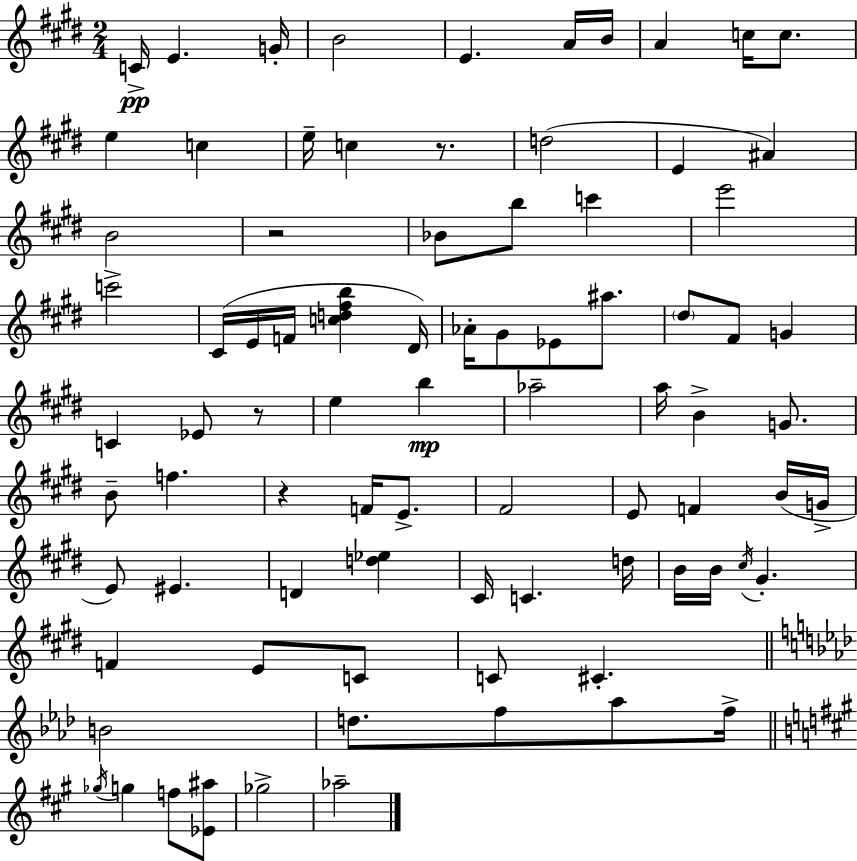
X:1
T:
M:2/4
L:1/8
K:E
!pp!!accent!=C/2 E3 .=G/2 | B4 | E3 A/2 B/2 | A2 =c/2 =c3/2 |
e2 =c2 | !tenuto!e/2 =c2 z3/2 | (=d4 | E2 ^A2) |
B4 | z4 | _B =b =c'2 | e'4 |
!accent!=c'4 | (C/2 E/2 =F/2 [=c=d^fb]2 ^D/2) | ._A/2 G _E ^a3/2 | d F =G2 |
=C2 _E z | e2 !mp!b2 | !tenuto!_a4 | a/2 !accent!B2 =G3/2 |
!tenuto!B =f3 | z2 =F/2 !accent!E3/2 | F4 | E =F2 (B/2 !accent!=G/2 |
E) ^E3 | =D2 [=d_e]2 | C/2 =C3 =d/2 | B/2 B/2 {/c/2} .G3 |
=F2 E =C | =C .^C3 ||
K:Ab
=B4 | =d3/2 f a !accent!f/2 ||
K:A
{/_g/2} =g2 =f [_E^a] | !accent!_g4 | !tenuto!_a4 |]